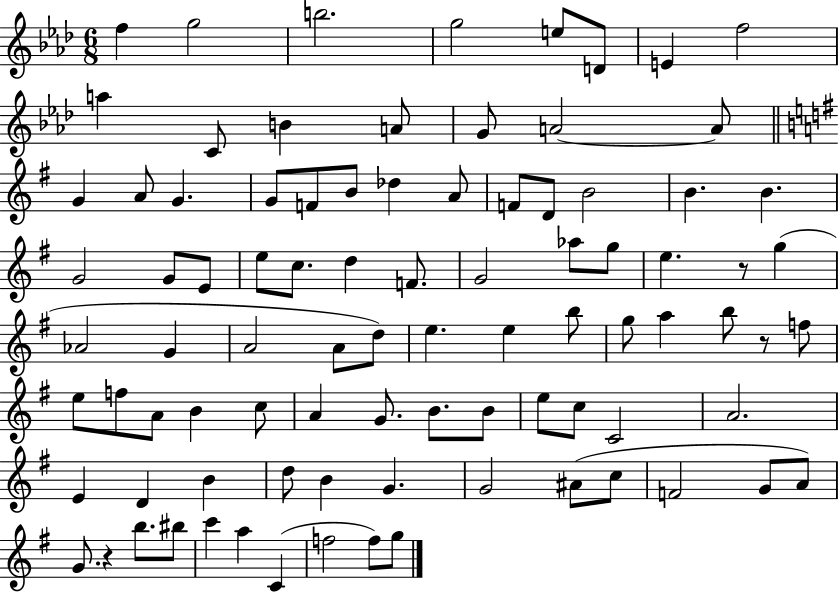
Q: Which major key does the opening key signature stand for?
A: Ab major